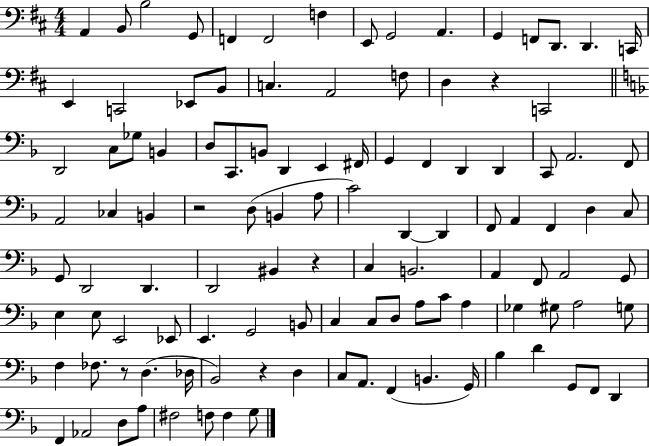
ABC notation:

X:1
T:
M:4/4
L:1/8
K:D clef=bass
A,,2 B,, B,4 G,, | =F,,2 =F,,4 =F,2 | E,, G,,4 A,,3 | G,,2 =F,, D,,3/2 D,,3 =C,,/2 |
E,,2 =C,,4 _E,, B,, | =C,3 A,,4 =F, | D,2 z2 =C,,4 ||
K:Dm clef=bass
D,,4 C, _G, =B,,2 | D, C,,3/2 =B,, D,,2 E,,2 ^F,,/2 | G,,2 F,,2 D,,2 D,,2 | C,, A,,6 F,, |
A,,4 _C,2 =B,,2 | z4 (D, =B,,2 A, | C4) D,,2- D,,2 | F,, A,,2 F,,2 D,2 C, |
G,, D,,4 D,,3 | D,,4 ^B,,2 z2 | C,2 =B,,6 | A,,2 F,, A,,4 G,, |
E,2 E, E,,4 _E,, | E,,3 G,,4 =B,, | C,2 C, D, A, C A,2 | _G,2 ^G, A,4 =G, |
F,2 _F,3/2 z (D,3 _D,/2 | B,,4) z2 D,2 | C, A,,3/2 (F,,2 =B,,3 G,,/2) | B,2 D2 G,, F,, D,,2 |
F,,2 _A,,4 D, =A, | ^F,4 =F, =F,2 G, |]